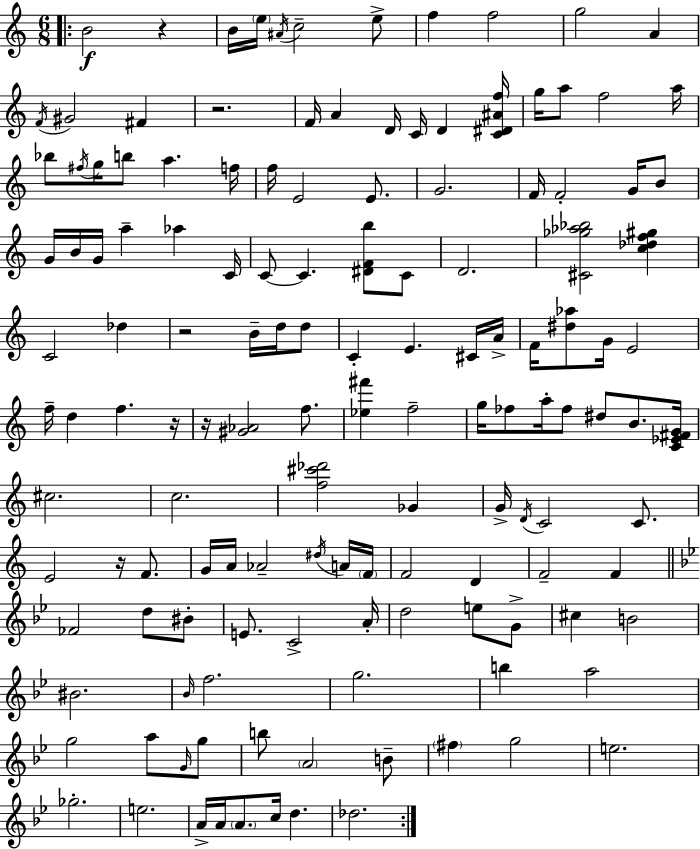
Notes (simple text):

B4/h R/q B4/s E5/s {A#4/s} C5/h E5/e F5/q F5/h G5/h A4/q {F4/s} G#4/h F#4/q R/h. F4/s A4/q D4/s C4/s D4/q [C4,D#4,A#4,F5]/s G5/s A5/e F5/h A5/s Bb5/e {F#5/s} G5/s B5/e A5/q. F5/s F5/s E4/h E4/e. G4/h. F4/s F4/h G4/s B4/e G4/s B4/s G4/s A5/q Ab5/q C4/s C4/e C4/q. [D#4,F4,B5]/e C4/e D4/h. [C#4,Gb5,Ab5,Bb5]/h [C5,Db5,F5,G#5]/q C4/h Db5/q R/h B4/s D5/s D5/e C4/q E4/q. C#4/s A4/s F4/s [D#5,Ab5]/e G4/s E4/h F5/s D5/q F5/q. R/s R/s [G#4,Ab4]/h F5/e. [Eb5,F#6]/q F5/h G5/s Fb5/e A5/s Fb5/e D#5/e B4/e. [C4,Eb4,F#4,G4]/s C#5/h. C5/h. [F5,C#6,Db6]/h Gb4/q G4/s {D4/s} C4/h C4/e. E4/h R/s F4/e. G4/s A4/s Ab4/h {D#5/s} A4/s F4/s F4/h D4/q F4/h F4/q Fb4/h D5/e B#4/e E4/e. C4/h A4/s D5/h E5/e G4/e C#5/q B4/h B#4/h. {Bb4/s} F5/h. G5/h. B5/q A5/h G5/h A5/e {G4/s} G5/e B5/e A4/h B4/e F#5/q G5/h E5/h. Gb5/h. E5/h. A4/s A4/s A4/e. C5/s D5/q. Db5/h.